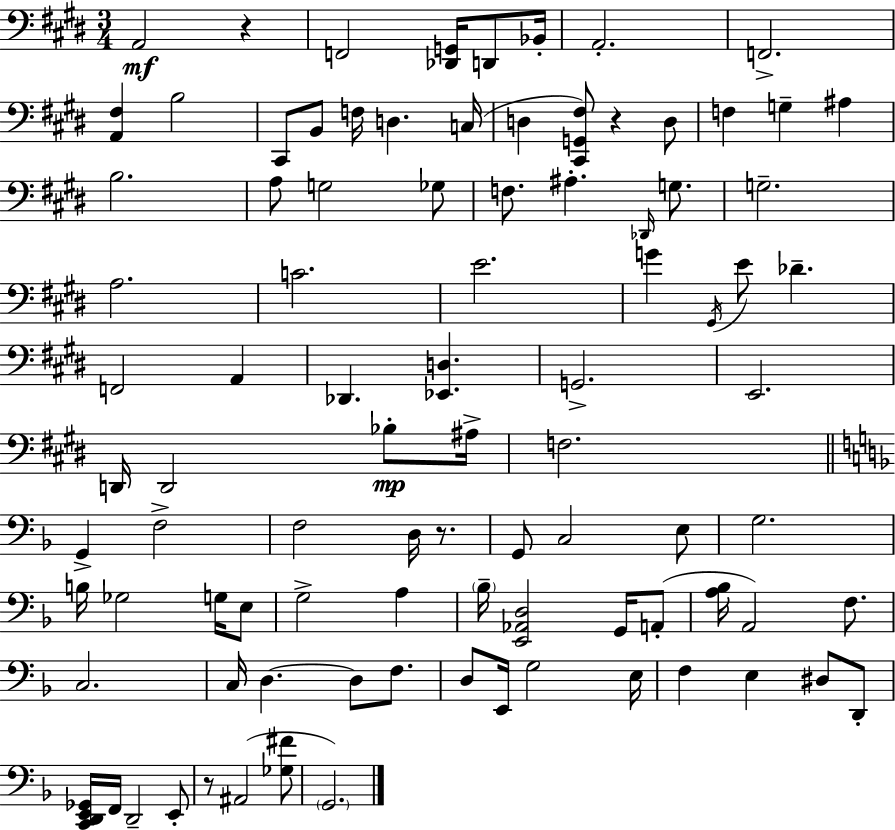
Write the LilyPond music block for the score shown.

{
  \clef bass
  \numericTimeSignature
  \time 3/4
  \key e \major
  a,2\mf r4 | f,2 <des, g,>16 d,8 bes,16-. | a,2.-. | f,2.-> | \break <a, fis>4 b2 | cis,8 b,8 f16 d4. c16( | d4 <cis, g, fis>8) r4 d8 | f4 g4-- ais4 | \break b2. | a8 g2 ges8 | f8. ais4.-. \grace { des,16 } g8. | g2.-- | \break a2. | c'2. | e'2. | g'4 \acciaccatura { gis,16 } e'8 des'4.-- | \break f,2 a,4 | des,4. <ees, d>4. | g,2.-> | e,2. | \break d,16 d,2 bes8-.\mp ais16-> | f2. | \bar "||" \break \key d \minor g,4-> f2-> | f2 d16 r8. | g,8 c2 e8 | g2. | \break b16 ges2 g16 e8 | g2-> a4 | \parenthesize bes16-- <e, aes, d>2 g,16 a,8-.( | <a bes>16 a,2) f8. | \break c2. | c16 d4.~ d8 f8. | d8 e,16 g2 e16 | f4 e4 dis8 d,8-. | \break <c, d, e, ges,>16 f,16 d,2-- e,8-. | r8 ais,2( <ges fis'>8 | \parenthesize g,2.) | \bar "|."
}